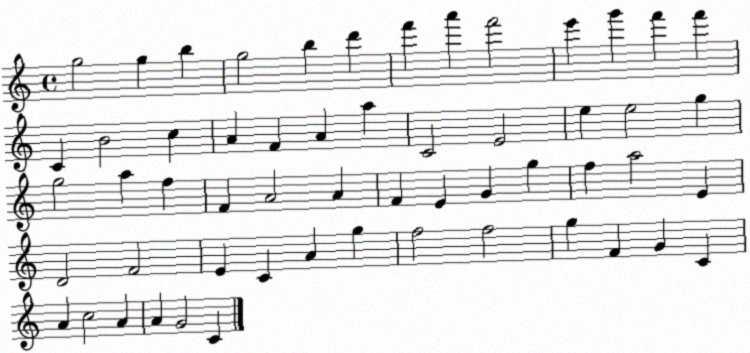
X:1
T:
M:C
L:1/8
K:C
g4 g2 b2 | g4 b2 d'2 | f'2 a'2 f'4 | e'2 g'2 f'2 f'2 |
C2 B4 c2 | A2 F2 A2 a2 | C4 E4 | e2 e4 g2 |
g4 a2 f2 | F2 A4 A2 | F2 E2 G2 g2 | f2 a4 E2 |
D4 F4 | E2 C2 A2 g2 | f4 f4 | g2 F2 G2 C2 |
A2 c4 A2 | A2 G4 C2 |]